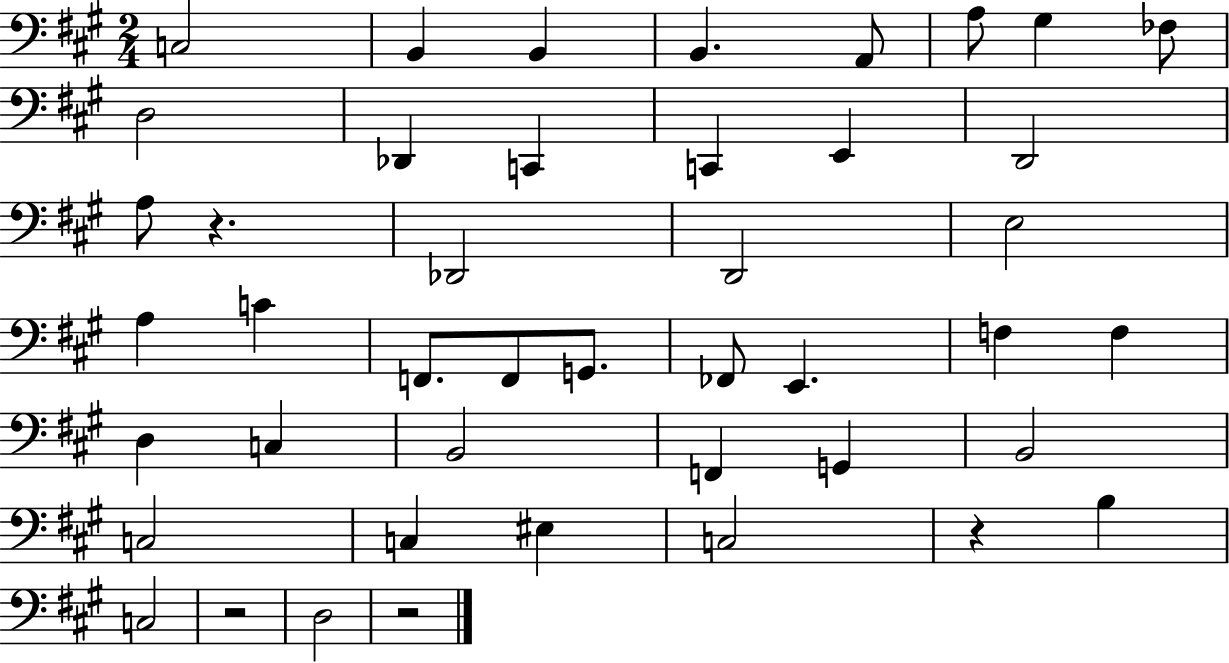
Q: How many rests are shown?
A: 4